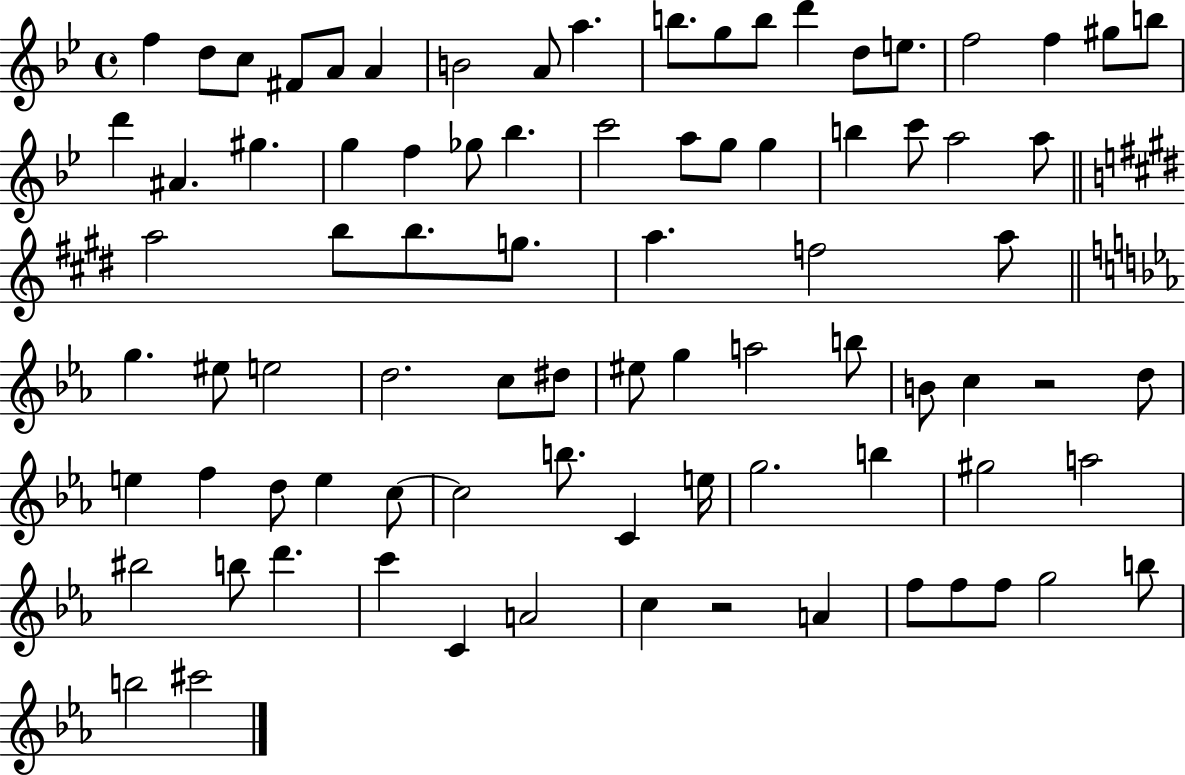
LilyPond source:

{
  \clef treble
  \time 4/4
  \defaultTimeSignature
  \key bes \major
  f''4 d''8 c''8 fis'8 a'8 a'4 | b'2 a'8 a''4. | b''8. g''8 b''8 d'''4 d''8 e''8. | f''2 f''4 gis''8 b''8 | \break d'''4 ais'4. gis''4. | g''4 f''4 ges''8 bes''4. | c'''2 a''8 g''8 g''4 | b''4 c'''8 a''2 a''8 | \break \bar "||" \break \key e \major a''2 b''8 b''8. g''8. | a''4. f''2 a''8 | \bar "||" \break \key ees \major g''4. eis''8 e''2 | d''2. c''8 dis''8 | eis''8 g''4 a''2 b''8 | b'8 c''4 r2 d''8 | \break e''4 f''4 d''8 e''4 c''8~ | c''2 b''8. c'4 e''16 | g''2. b''4 | gis''2 a''2 | \break bis''2 b''8 d'''4. | c'''4 c'4 a'2 | c''4 r2 a'4 | f''8 f''8 f''8 g''2 b''8 | \break b''2 cis'''2 | \bar "|."
}